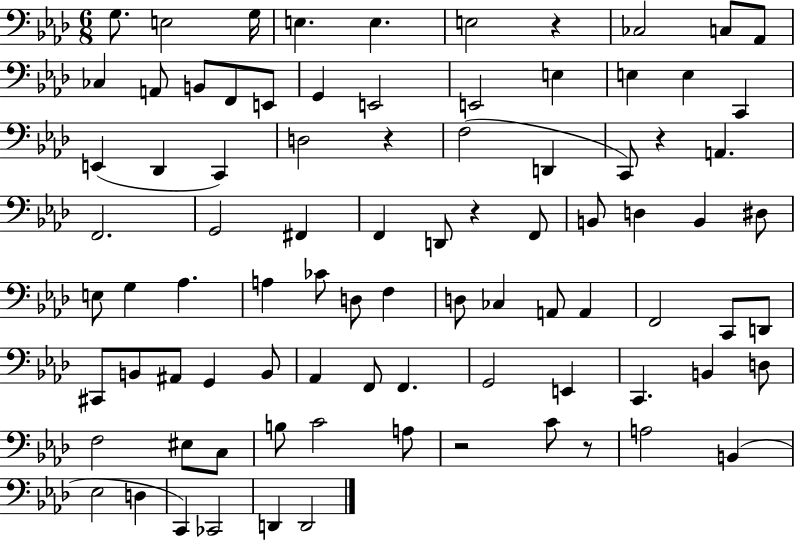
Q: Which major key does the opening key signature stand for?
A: Ab major